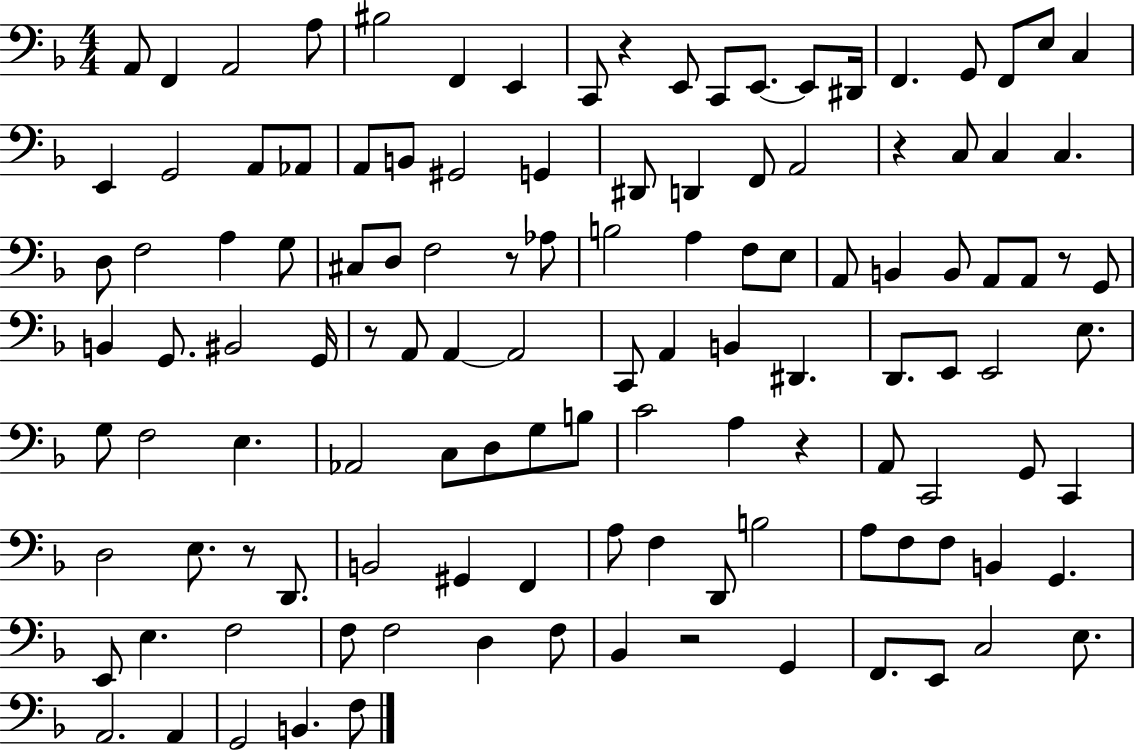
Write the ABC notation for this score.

X:1
T:
M:4/4
L:1/8
K:F clef=bass
A,, F,,2 A,,4 A, | ^B,4 F,,2 E,,2 | C,, z2 E,, C,, E,,3/2- E,, ^D,,/2 | F,,3 G,, F,, E, C,2 |
E,,2 G,,4 A,, _A,, | A,, =B,, ^G,,4 =G,,2 | ^D,, =D,,2 F,, A,,4 | z2 C, C,2 C,3 |
D, F,4 A,2 G, | ^C, D, F,4 z _A, | =B,4 A,2 F, E, | A,, =B,,2 =B,, A,, A,, z G,, |
=B,,2 G,,3/2 ^B,,4 G,,/2 | z A,, A,,2- A,,4 | C,, A,,2 =B,,2 ^D,,3 | D,,3/2 E,, E,,4 E,3/2 |
G, F,4 E,3 | _A,,4 C, D, G, =B, | C4 A,2 z2 | A,, C,,4 G,, C,,2 |
D,4 E,3/2 z D,,3/2 | =B,,4 ^G,,2 F,,2 | A, F,2 D,, =B,4 | A, F, F, =B,,2 G,,3 |
E,, E,3 F,4 | F, F,4 D,2 F, | B,,2 z4 G,,2 | F,,3/2 E,, C,4 E,3/2 |
A,,6 A,,2 | G,,4 =B,,3 F, |]